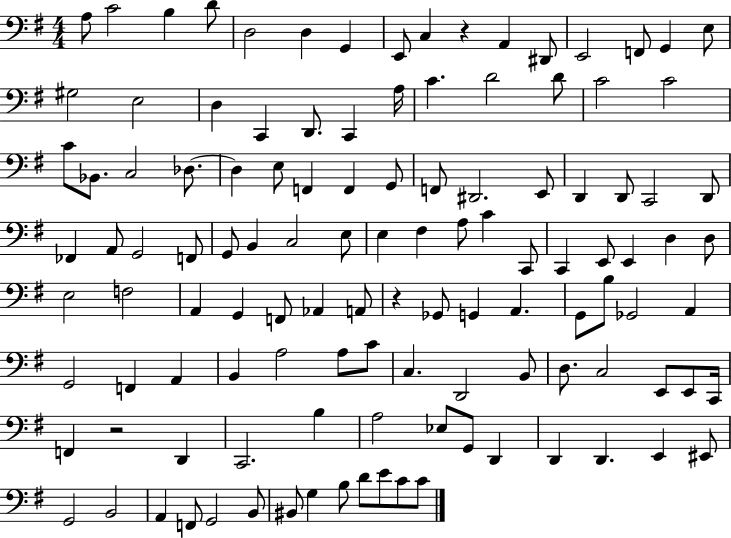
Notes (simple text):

A3/e C4/h B3/q D4/e D3/h D3/q G2/q E2/e C3/q R/q A2/q D#2/e E2/h F2/e G2/q E3/e G#3/h E3/h D3/q C2/q D2/e. C2/q A3/s C4/q. D4/h D4/e C4/h C4/h C4/e Bb2/e. C3/h Db3/e. Db3/q E3/e F2/q F2/q G2/e F2/e D#2/h. E2/e D2/q D2/e C2/h D2/e Fb2/q A2/e G2/h F2/e G2/e B2/q C3/h E3/e E3/q F#3/q A3/e C4/q C2/e C2/q E2/e E2/q D3/q D3/e E3/h F3/h A2/q G2/q F2/e Ab2/q A2/e R/q Gb2/e G2/q A2/q. G2/e B3/e Gb2/h A2/q G2/h F2/q A2/q B2/q A3/h A3/e C4/e C3/q. D2/h B2/e D3/e. C3/h E2/e E2/e C2/s F2/q R/h D2/q C2/h. B3/q A3/h Eb3/e G2/e D2/q D2/q D2/q. E2/q E#2/e G2/h B2/h A2/q F2/e G2/h B2/e B#2/e G3/q B3/e D4/e E4/e C4/e C4/e